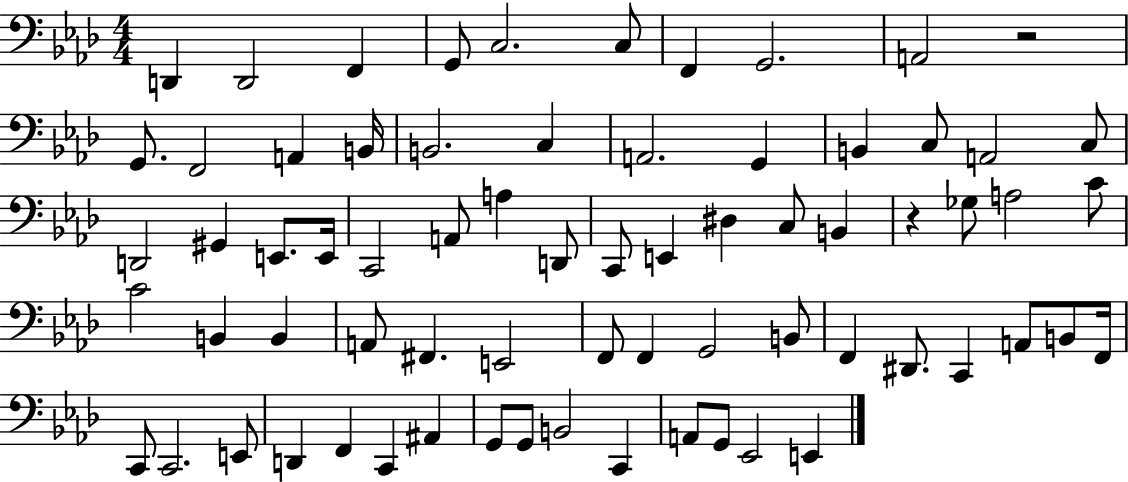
D2/q D2/h F2/q G2/e C3/h. C3/e F2/q G2/h. A2/h R/h G2/e. F2/h A2/q B2/s B2/h. C3/q A2/h. G2/q B2/q C3/e A2/h C3/e D2/h G#2/q E2/e. E2/s C2/h A2/e A3/q D2/e C2/e E2/q D#3/q C3/e B2/q R/q Gb3/e A3/h C4/e C4/h B2/q B2/q A2/e F#2/q. E2/h F2/e F2/q G2/h B2/e F2/q D#2/e. C2/q A2/e B2/e F2/s C2/e C2/h. E2/e D2/q F2/q C2/q A#2/q G2/e G2/e B2/h C2/q A2/e G2/e Eb2/h E2/q